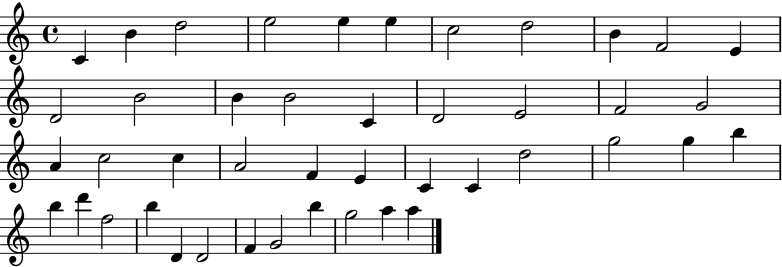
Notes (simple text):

C4/q B4/q D5/h E5/h E5/q E5/q C5/h D5/h B4/q F4/h E4/q D4/h B4/h B4/q B4/h C4/q D4/h E4/h F4/h G4/h A4/q C5/h C5/q A4/h F4/q E4/q C4/q C4/q D5/h G5/h G5/q B5/q B5/q D6/q F5/h B5/q D4/q D4/h F4/q G4/h B5/q G5/h A5/q A5/q